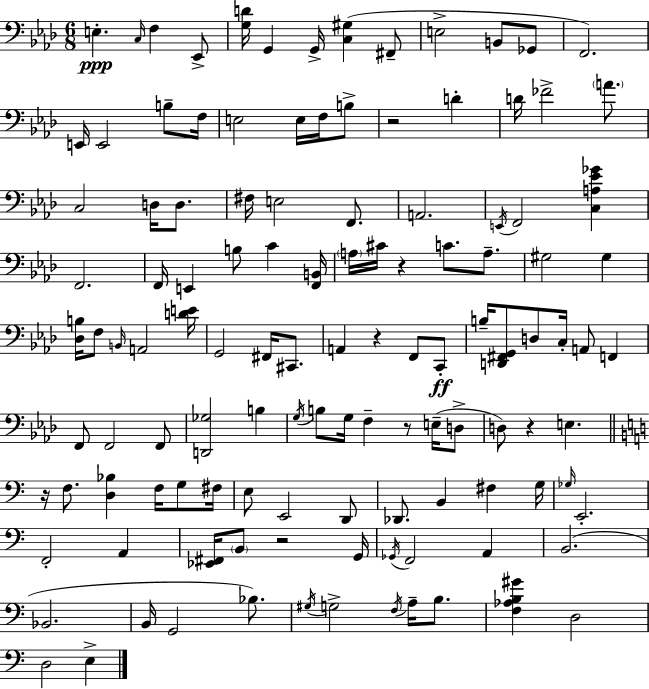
E3/q. {C3/s} F3/q Eb2/e [G3,D4]/s G2/q G2/s [C3,G#3]/q F#2/e E3/h B2/e Gb2/e F2/h. E2/s E2/h B3/e F3/s E3/h E3/s F3/s B3/e R/h D4/q D4/s Fb4/h A4/e. C3/h D3/s D3/e. F#3/s E3/h F2/e. A2/h. {E2/s} F2/h [C3,A3,Eb4,Gb4]/q F2/h. F2/s E2/q B3/e C4/q [F2,B2]/s A3/s C#4/s R/q C4/e. A3/e. G#3/h G#3/q [Db3,B3]/s F3/e {B2/s} A2/h [D4,E4]/s G2/h F#2/s C#2/e. A2/q R/q F2/e C2/e B3/s [D2,F#2,G2]/e D3/e C3/s A2/e F2/q F2/e F2/h F2/e [D2,Gb3]/h B3/q {G3/s} B3/e G3/s F3/q R/e E3/s D3/e D3/e R/q E3/q. R/s F3/e. [D3,Bb3]/q F3/s G3/e F#3/s E3/e E2/h D2/e Db2/e. B2/q F#3/q G3/s {Gb3/s} E2/h. F2/h A2/q [Eb2,F#2]/s B2/e R/h G2/s {Gb2/s} F2/h A2/q B2/h. Bb2/h. B2/s G2/h Bb3/e. {G#3/s} G3/h {F3/s} A3/s B3/e. [F3,Ab3,B3,G#4]/q D3/h D3/h E3/q